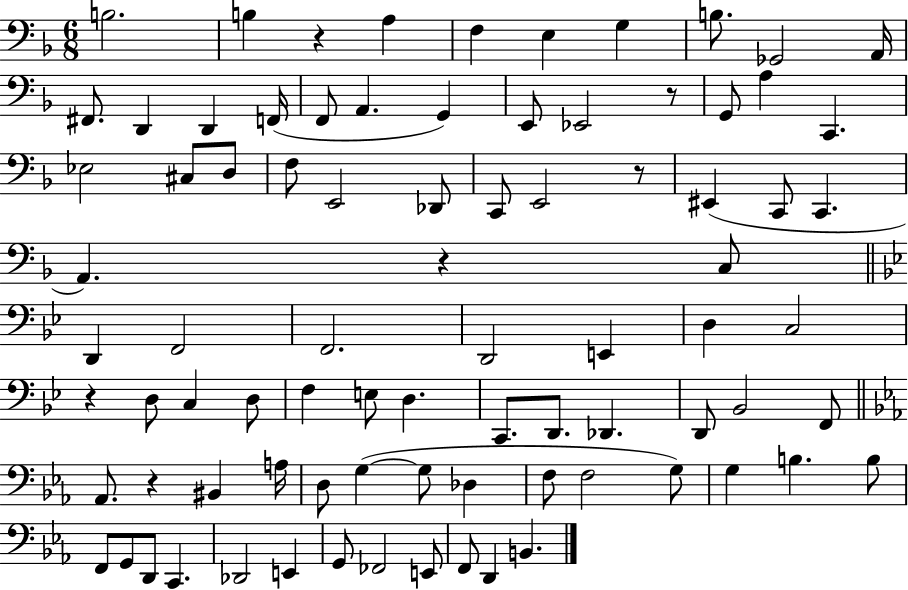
{
  \clef bass
  \numericTimeSignature
  \time 6/8
  \key f \major
  b2. | b4 r4 a4 | f4 e4 g4 | b8. ges,2 a,16 | \break fis,8. d,4 d,4 f,16( | f,8 a,4. g,4) | e,8 ees,2 r8 | g,8 a4 c,4. | \break ees2 cis8 d8 | f8 e,2 des,8 | c,8 e,2 r8 | eis,4( c,8 c,4. | \break a,4.) r4 c8 | \bar "||" \break \key g \minor d,4 f,2 | f,2. | d,2 e,4 | d4 c2 | \break r4 d8 c4 d8 | f4 e8 d4. | c,8. d,8. des,4. | d,8 bes,2 f,8 | \break \bar "||" \break \key ees \major aes,8. r4 bis,4 a16 | d8 g4~( g8 des4 | f8 f2 g8) | g4 b4. b8 | \break f,8 g,8 d,8 c,4. | des,2 e,4 | g,8 fes,2 e,8 | f,8 d,4 b,4. | \break \bar "|."
}